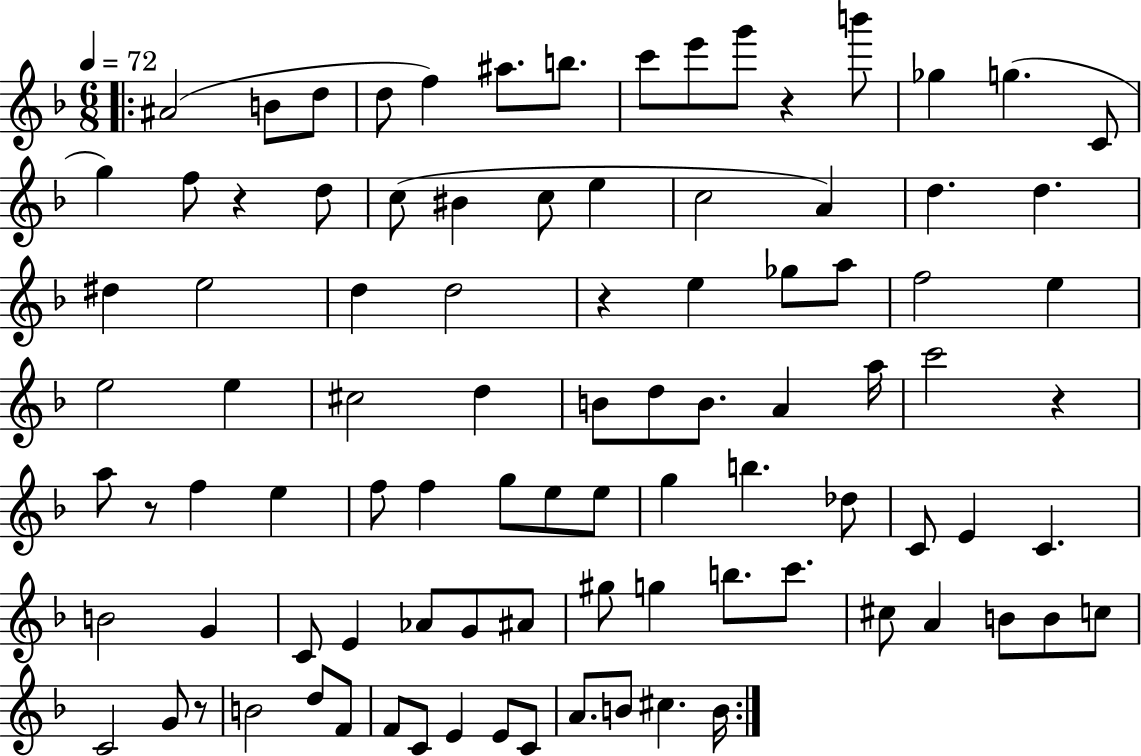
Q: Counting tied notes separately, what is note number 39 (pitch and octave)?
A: B4